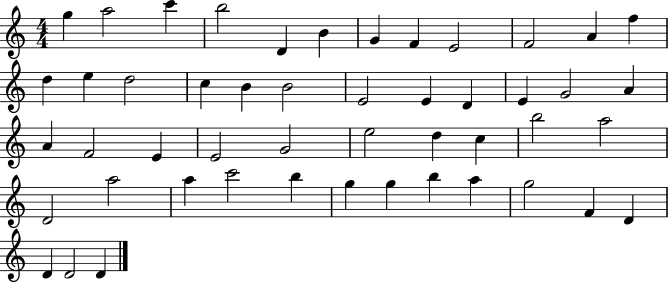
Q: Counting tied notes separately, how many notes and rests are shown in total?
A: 49